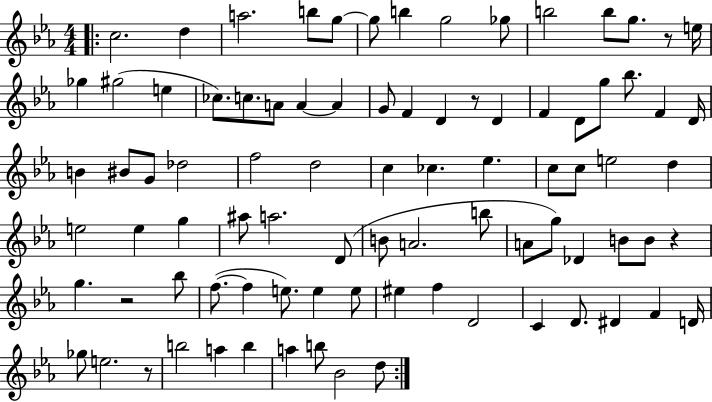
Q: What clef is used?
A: treble